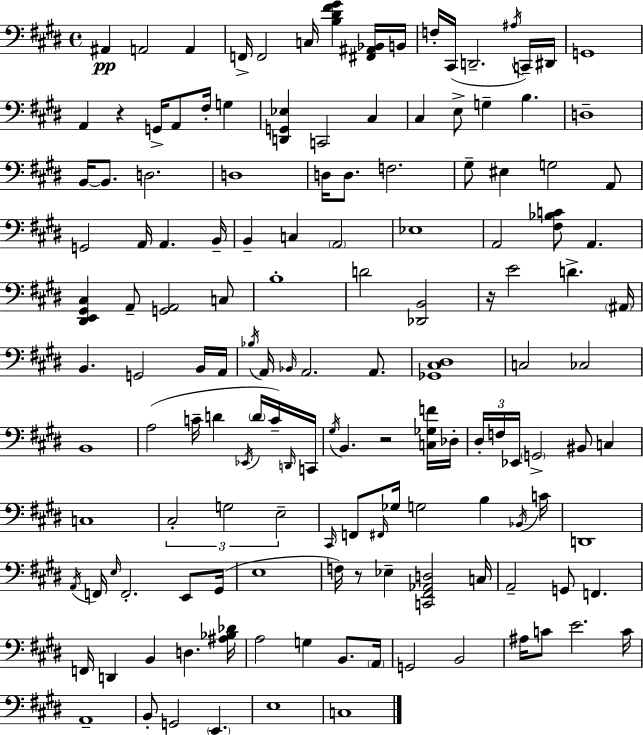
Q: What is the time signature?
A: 4/4